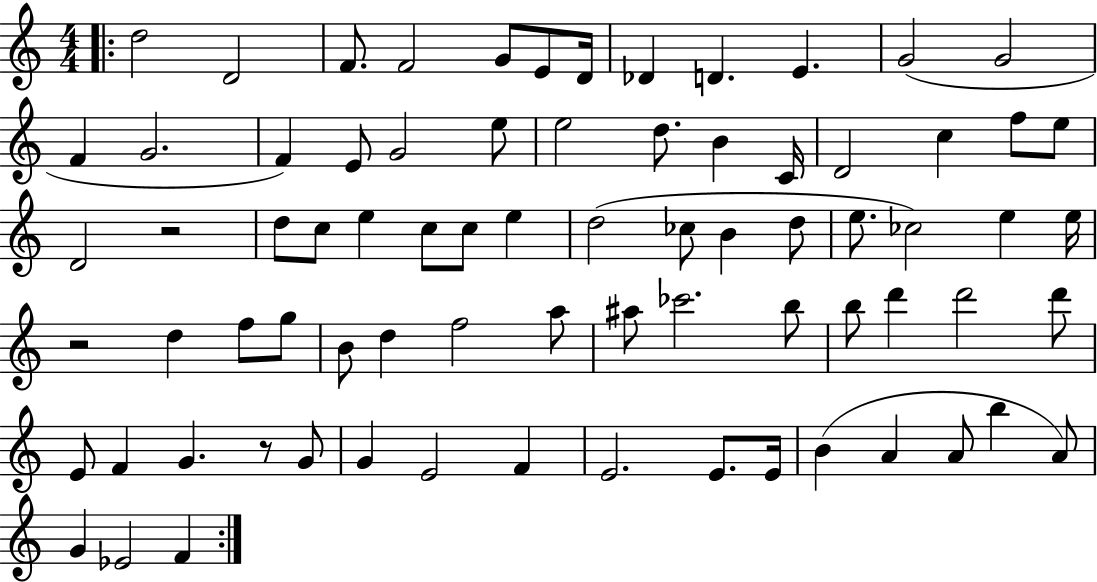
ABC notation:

X:1
T:
M:4/4
L:1/8
K:C
|: d4 D4 | F3/2 F4 G E D/2 | _D2 =D3 E3 | (G4 G4 |
F2 G6 | F2) E G4 e | e4 d3/2 B2 C/2 | D4 c2 f e |
D4 z4 | d c e2 c c e2 | (d4 _c B2 d | e3/2 _c4) e2 e/2 |
z4 d2 f g | B d2 f4 a | ^a _c'6 b | b d'2 d'4 d' |
E F2 G3 z G | G2 E4 F2 | E6 E3/2 E/2 | (B2 A2 A b2 A) |
G2 _E4 F2 :|